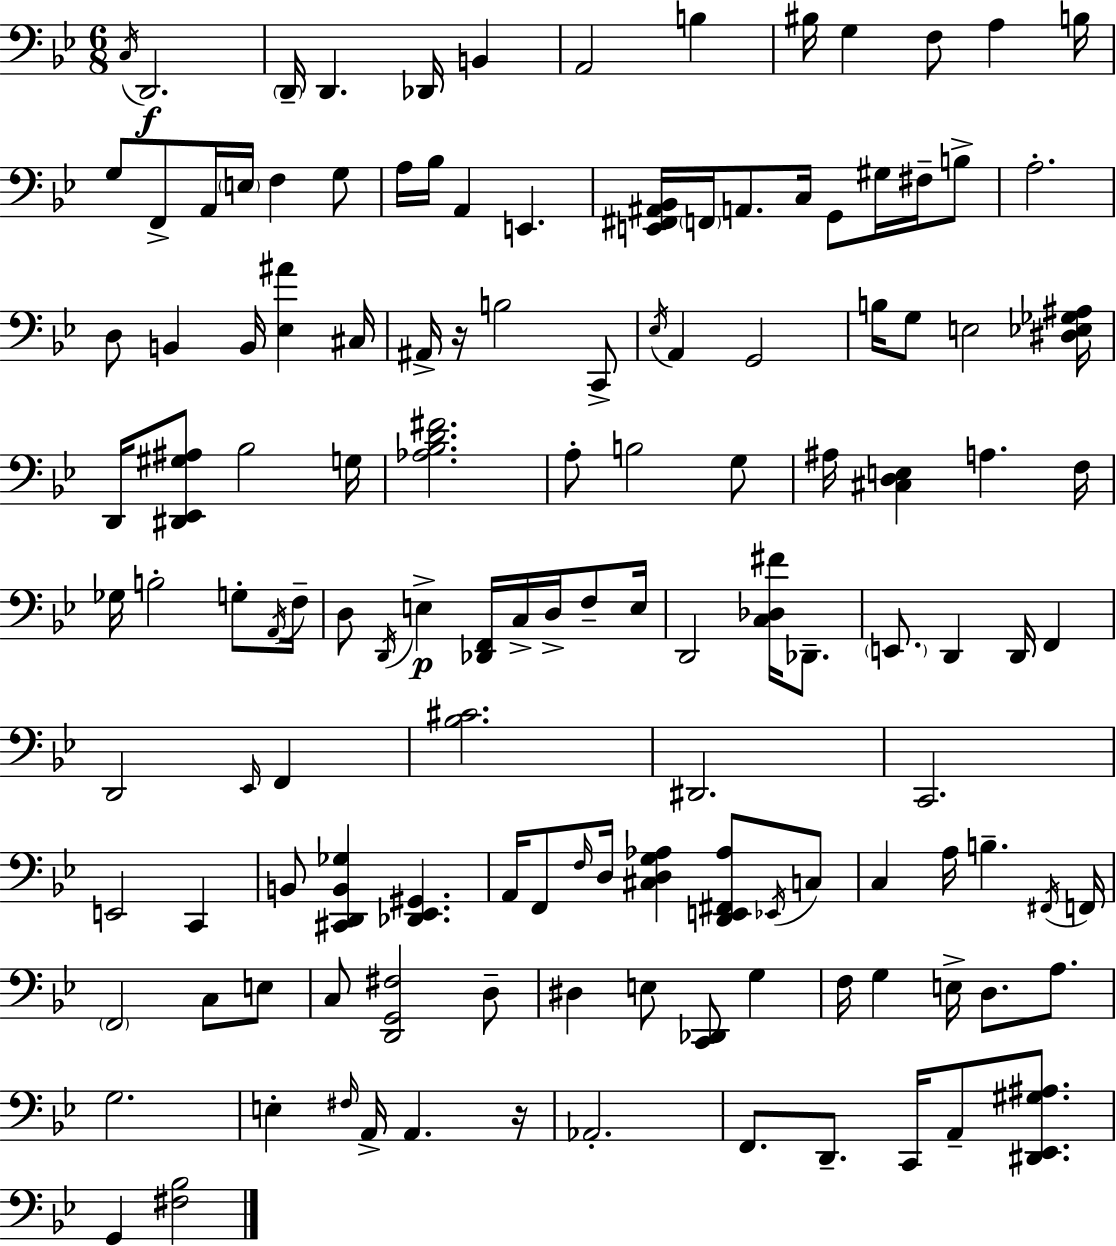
{
  \clef bass
  \numericTimeSignature
  \time 6/8
  \key g \minor
  \acciaccatura { c16 }\f d,2. | \parenthesize d,16-- d,4. des,16 b,4 | a,2 b4 | bis16 g4 f8 a4 b16 | \break g8 f,8-> a,16 \parenthesize e16 f4 g8 | a16 bes16 a,4 e,4. | <e, fis, ais, bes,>16 \parenthesize f,16 a,8. c16 g,8 gis16 fis16-- b8-> | a2.-. | \break d8 b,4 b,16 <ees ais'>4 cis16 | ais,16-> r16 b2 c,8-> | \acciaccatura { ees16 } a,4 g,2 | b16 g8 e2 <dis ees ges ais>16 | \break d,16 <dis, ees, gis ais>8 bes2 g16 | <aes bes d' fis'>2. | a8-. b2 g8 | ais16 <cis d e>4 a4. f16 | \break ges16 b2-. g8-. \acciaccatura { a,16 } f16-- | d8 \acciaccatura { d,16 }\p e4-> <des, f,>16 c16-> d16-> f8-- e16 | d,2 <c des fis'>16 des,8.-- | \parenthesize e,8. d,4 d,16 f,4 | \break d,2 \grace { ees,16 } f,4 | <bes cis'>2. | dis,2. | c,2. | \break e,2 c,4 | b,8 <cis, d, b, ges>4 <des, ees, gis,>4. | a,16 f,8 \grace { f16 } d16 <cis d g aes>4 <d, e, fis, aes>8 \acciaccatura { ees,16 } c8 | c4 a16 b4.-- \acciaccatura { fis,16 } f,16 | \break \parenthesize f,2 c8 e8 | c8 <d, g, fis>2 d8-- | dis4 e8 <c, des,>8 g4 | f16 g4 e16-> d8. a8. | \break g2. | e4-. \grace { fis16 } a,16-> a,4. r16 | aes,2.-. | f,8. d,8.-- c,16 a,8-- <dis, ees, gis ais>8. | \break g,4 <fis bes>2 | \bar "|."
}